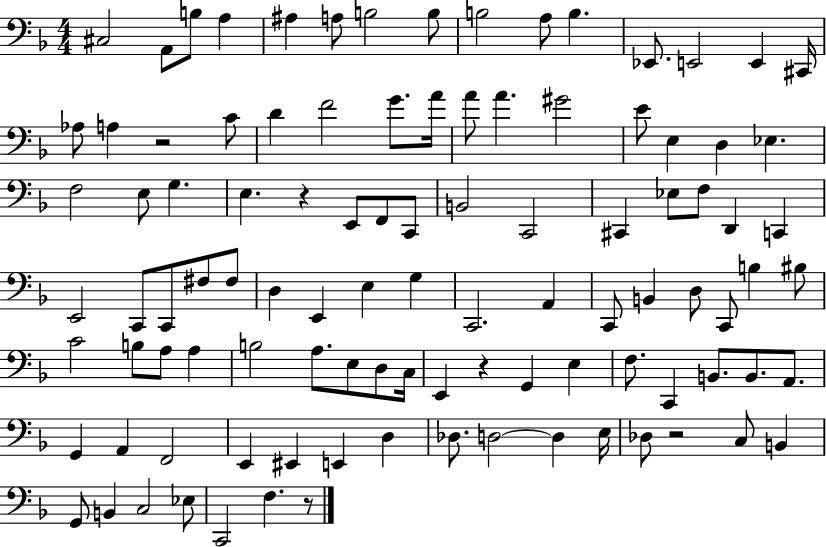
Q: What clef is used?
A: bass